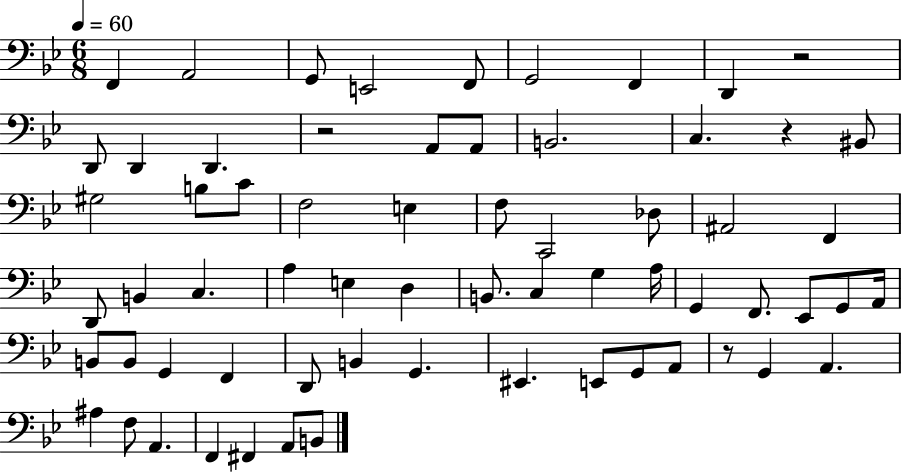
F2/q A2/h G2/e E2/h F2/e G2/h F2/q D2/q R/h D2/e D2/q D2/q. R/h A2/e A2/e B2/h. C3/q. R/q B#2/e G#3/h B3/e C4/e F3/h E3/q F3/e C2/h Db3/e A#2/h F2/q D2/e B2/q C3/q. A3/q E3/q D3/q B2/e. C3/q G3/q A3/s G2/q F2/e. Eb2/e G2/e A2/s B2/e B2/e G2/q F2/q D2/e B2/q G2/q. E#2/q. E2/e G2/e A2/e R/e G2/q A2/q. A#3/q F3/e A2/q. F2/q F#2/q A2/e B2/e